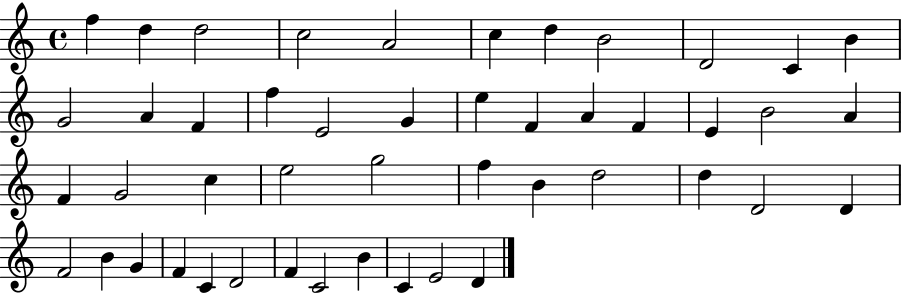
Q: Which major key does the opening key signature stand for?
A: C major